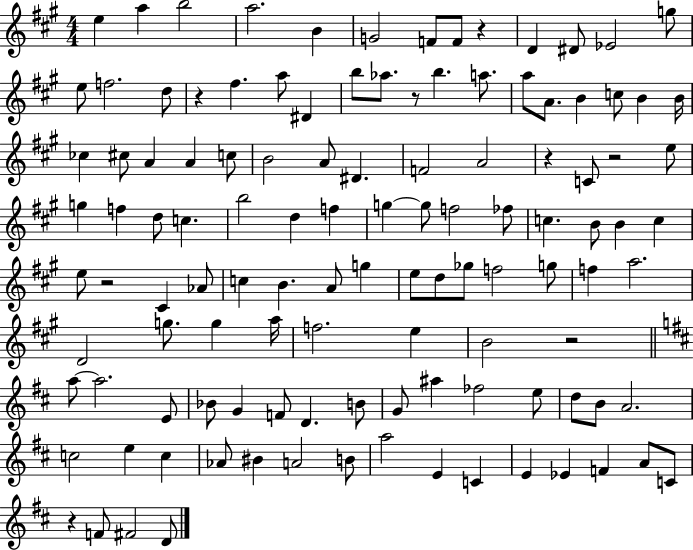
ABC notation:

X:1
T:
M:4/4
L:1/8
K:A
e2 a2 b4 | a6 B2 | =G4 =F =F z2 | D2 ^D _E4 =g |
e =f6 d | z2 f3 a ^D2 | b _a3/2 z b3 =a3/2 | a A3/2 B2 =c B2 B/2 |
_c2 ^c A2 A2 =c | B4 A ^D3 | =F4 A4 | z2 =C z4 e |
=g2 =f2 d =c3 | b4 d2 =f2 | =g2- =g =f4 _f | =c3 B B2 =c2 |
e z4 C2 _A | =c2 B3 A =g2 | e d _g =f4 =g | =f2 a6 |
D4 =g3/2 =g2 a/2 | =f6 e2 | B4 z4 ||
K:D
a- a6 E | _B G2 =F D3 =B | G ^a2 _f4 e | d B A6 |
=c4 e2 =c2 | _A ^B2 =A4 =B | a4 E2 =C2 | E2 _E2 =F2 A =C |
z2 =F ^F4 D |]